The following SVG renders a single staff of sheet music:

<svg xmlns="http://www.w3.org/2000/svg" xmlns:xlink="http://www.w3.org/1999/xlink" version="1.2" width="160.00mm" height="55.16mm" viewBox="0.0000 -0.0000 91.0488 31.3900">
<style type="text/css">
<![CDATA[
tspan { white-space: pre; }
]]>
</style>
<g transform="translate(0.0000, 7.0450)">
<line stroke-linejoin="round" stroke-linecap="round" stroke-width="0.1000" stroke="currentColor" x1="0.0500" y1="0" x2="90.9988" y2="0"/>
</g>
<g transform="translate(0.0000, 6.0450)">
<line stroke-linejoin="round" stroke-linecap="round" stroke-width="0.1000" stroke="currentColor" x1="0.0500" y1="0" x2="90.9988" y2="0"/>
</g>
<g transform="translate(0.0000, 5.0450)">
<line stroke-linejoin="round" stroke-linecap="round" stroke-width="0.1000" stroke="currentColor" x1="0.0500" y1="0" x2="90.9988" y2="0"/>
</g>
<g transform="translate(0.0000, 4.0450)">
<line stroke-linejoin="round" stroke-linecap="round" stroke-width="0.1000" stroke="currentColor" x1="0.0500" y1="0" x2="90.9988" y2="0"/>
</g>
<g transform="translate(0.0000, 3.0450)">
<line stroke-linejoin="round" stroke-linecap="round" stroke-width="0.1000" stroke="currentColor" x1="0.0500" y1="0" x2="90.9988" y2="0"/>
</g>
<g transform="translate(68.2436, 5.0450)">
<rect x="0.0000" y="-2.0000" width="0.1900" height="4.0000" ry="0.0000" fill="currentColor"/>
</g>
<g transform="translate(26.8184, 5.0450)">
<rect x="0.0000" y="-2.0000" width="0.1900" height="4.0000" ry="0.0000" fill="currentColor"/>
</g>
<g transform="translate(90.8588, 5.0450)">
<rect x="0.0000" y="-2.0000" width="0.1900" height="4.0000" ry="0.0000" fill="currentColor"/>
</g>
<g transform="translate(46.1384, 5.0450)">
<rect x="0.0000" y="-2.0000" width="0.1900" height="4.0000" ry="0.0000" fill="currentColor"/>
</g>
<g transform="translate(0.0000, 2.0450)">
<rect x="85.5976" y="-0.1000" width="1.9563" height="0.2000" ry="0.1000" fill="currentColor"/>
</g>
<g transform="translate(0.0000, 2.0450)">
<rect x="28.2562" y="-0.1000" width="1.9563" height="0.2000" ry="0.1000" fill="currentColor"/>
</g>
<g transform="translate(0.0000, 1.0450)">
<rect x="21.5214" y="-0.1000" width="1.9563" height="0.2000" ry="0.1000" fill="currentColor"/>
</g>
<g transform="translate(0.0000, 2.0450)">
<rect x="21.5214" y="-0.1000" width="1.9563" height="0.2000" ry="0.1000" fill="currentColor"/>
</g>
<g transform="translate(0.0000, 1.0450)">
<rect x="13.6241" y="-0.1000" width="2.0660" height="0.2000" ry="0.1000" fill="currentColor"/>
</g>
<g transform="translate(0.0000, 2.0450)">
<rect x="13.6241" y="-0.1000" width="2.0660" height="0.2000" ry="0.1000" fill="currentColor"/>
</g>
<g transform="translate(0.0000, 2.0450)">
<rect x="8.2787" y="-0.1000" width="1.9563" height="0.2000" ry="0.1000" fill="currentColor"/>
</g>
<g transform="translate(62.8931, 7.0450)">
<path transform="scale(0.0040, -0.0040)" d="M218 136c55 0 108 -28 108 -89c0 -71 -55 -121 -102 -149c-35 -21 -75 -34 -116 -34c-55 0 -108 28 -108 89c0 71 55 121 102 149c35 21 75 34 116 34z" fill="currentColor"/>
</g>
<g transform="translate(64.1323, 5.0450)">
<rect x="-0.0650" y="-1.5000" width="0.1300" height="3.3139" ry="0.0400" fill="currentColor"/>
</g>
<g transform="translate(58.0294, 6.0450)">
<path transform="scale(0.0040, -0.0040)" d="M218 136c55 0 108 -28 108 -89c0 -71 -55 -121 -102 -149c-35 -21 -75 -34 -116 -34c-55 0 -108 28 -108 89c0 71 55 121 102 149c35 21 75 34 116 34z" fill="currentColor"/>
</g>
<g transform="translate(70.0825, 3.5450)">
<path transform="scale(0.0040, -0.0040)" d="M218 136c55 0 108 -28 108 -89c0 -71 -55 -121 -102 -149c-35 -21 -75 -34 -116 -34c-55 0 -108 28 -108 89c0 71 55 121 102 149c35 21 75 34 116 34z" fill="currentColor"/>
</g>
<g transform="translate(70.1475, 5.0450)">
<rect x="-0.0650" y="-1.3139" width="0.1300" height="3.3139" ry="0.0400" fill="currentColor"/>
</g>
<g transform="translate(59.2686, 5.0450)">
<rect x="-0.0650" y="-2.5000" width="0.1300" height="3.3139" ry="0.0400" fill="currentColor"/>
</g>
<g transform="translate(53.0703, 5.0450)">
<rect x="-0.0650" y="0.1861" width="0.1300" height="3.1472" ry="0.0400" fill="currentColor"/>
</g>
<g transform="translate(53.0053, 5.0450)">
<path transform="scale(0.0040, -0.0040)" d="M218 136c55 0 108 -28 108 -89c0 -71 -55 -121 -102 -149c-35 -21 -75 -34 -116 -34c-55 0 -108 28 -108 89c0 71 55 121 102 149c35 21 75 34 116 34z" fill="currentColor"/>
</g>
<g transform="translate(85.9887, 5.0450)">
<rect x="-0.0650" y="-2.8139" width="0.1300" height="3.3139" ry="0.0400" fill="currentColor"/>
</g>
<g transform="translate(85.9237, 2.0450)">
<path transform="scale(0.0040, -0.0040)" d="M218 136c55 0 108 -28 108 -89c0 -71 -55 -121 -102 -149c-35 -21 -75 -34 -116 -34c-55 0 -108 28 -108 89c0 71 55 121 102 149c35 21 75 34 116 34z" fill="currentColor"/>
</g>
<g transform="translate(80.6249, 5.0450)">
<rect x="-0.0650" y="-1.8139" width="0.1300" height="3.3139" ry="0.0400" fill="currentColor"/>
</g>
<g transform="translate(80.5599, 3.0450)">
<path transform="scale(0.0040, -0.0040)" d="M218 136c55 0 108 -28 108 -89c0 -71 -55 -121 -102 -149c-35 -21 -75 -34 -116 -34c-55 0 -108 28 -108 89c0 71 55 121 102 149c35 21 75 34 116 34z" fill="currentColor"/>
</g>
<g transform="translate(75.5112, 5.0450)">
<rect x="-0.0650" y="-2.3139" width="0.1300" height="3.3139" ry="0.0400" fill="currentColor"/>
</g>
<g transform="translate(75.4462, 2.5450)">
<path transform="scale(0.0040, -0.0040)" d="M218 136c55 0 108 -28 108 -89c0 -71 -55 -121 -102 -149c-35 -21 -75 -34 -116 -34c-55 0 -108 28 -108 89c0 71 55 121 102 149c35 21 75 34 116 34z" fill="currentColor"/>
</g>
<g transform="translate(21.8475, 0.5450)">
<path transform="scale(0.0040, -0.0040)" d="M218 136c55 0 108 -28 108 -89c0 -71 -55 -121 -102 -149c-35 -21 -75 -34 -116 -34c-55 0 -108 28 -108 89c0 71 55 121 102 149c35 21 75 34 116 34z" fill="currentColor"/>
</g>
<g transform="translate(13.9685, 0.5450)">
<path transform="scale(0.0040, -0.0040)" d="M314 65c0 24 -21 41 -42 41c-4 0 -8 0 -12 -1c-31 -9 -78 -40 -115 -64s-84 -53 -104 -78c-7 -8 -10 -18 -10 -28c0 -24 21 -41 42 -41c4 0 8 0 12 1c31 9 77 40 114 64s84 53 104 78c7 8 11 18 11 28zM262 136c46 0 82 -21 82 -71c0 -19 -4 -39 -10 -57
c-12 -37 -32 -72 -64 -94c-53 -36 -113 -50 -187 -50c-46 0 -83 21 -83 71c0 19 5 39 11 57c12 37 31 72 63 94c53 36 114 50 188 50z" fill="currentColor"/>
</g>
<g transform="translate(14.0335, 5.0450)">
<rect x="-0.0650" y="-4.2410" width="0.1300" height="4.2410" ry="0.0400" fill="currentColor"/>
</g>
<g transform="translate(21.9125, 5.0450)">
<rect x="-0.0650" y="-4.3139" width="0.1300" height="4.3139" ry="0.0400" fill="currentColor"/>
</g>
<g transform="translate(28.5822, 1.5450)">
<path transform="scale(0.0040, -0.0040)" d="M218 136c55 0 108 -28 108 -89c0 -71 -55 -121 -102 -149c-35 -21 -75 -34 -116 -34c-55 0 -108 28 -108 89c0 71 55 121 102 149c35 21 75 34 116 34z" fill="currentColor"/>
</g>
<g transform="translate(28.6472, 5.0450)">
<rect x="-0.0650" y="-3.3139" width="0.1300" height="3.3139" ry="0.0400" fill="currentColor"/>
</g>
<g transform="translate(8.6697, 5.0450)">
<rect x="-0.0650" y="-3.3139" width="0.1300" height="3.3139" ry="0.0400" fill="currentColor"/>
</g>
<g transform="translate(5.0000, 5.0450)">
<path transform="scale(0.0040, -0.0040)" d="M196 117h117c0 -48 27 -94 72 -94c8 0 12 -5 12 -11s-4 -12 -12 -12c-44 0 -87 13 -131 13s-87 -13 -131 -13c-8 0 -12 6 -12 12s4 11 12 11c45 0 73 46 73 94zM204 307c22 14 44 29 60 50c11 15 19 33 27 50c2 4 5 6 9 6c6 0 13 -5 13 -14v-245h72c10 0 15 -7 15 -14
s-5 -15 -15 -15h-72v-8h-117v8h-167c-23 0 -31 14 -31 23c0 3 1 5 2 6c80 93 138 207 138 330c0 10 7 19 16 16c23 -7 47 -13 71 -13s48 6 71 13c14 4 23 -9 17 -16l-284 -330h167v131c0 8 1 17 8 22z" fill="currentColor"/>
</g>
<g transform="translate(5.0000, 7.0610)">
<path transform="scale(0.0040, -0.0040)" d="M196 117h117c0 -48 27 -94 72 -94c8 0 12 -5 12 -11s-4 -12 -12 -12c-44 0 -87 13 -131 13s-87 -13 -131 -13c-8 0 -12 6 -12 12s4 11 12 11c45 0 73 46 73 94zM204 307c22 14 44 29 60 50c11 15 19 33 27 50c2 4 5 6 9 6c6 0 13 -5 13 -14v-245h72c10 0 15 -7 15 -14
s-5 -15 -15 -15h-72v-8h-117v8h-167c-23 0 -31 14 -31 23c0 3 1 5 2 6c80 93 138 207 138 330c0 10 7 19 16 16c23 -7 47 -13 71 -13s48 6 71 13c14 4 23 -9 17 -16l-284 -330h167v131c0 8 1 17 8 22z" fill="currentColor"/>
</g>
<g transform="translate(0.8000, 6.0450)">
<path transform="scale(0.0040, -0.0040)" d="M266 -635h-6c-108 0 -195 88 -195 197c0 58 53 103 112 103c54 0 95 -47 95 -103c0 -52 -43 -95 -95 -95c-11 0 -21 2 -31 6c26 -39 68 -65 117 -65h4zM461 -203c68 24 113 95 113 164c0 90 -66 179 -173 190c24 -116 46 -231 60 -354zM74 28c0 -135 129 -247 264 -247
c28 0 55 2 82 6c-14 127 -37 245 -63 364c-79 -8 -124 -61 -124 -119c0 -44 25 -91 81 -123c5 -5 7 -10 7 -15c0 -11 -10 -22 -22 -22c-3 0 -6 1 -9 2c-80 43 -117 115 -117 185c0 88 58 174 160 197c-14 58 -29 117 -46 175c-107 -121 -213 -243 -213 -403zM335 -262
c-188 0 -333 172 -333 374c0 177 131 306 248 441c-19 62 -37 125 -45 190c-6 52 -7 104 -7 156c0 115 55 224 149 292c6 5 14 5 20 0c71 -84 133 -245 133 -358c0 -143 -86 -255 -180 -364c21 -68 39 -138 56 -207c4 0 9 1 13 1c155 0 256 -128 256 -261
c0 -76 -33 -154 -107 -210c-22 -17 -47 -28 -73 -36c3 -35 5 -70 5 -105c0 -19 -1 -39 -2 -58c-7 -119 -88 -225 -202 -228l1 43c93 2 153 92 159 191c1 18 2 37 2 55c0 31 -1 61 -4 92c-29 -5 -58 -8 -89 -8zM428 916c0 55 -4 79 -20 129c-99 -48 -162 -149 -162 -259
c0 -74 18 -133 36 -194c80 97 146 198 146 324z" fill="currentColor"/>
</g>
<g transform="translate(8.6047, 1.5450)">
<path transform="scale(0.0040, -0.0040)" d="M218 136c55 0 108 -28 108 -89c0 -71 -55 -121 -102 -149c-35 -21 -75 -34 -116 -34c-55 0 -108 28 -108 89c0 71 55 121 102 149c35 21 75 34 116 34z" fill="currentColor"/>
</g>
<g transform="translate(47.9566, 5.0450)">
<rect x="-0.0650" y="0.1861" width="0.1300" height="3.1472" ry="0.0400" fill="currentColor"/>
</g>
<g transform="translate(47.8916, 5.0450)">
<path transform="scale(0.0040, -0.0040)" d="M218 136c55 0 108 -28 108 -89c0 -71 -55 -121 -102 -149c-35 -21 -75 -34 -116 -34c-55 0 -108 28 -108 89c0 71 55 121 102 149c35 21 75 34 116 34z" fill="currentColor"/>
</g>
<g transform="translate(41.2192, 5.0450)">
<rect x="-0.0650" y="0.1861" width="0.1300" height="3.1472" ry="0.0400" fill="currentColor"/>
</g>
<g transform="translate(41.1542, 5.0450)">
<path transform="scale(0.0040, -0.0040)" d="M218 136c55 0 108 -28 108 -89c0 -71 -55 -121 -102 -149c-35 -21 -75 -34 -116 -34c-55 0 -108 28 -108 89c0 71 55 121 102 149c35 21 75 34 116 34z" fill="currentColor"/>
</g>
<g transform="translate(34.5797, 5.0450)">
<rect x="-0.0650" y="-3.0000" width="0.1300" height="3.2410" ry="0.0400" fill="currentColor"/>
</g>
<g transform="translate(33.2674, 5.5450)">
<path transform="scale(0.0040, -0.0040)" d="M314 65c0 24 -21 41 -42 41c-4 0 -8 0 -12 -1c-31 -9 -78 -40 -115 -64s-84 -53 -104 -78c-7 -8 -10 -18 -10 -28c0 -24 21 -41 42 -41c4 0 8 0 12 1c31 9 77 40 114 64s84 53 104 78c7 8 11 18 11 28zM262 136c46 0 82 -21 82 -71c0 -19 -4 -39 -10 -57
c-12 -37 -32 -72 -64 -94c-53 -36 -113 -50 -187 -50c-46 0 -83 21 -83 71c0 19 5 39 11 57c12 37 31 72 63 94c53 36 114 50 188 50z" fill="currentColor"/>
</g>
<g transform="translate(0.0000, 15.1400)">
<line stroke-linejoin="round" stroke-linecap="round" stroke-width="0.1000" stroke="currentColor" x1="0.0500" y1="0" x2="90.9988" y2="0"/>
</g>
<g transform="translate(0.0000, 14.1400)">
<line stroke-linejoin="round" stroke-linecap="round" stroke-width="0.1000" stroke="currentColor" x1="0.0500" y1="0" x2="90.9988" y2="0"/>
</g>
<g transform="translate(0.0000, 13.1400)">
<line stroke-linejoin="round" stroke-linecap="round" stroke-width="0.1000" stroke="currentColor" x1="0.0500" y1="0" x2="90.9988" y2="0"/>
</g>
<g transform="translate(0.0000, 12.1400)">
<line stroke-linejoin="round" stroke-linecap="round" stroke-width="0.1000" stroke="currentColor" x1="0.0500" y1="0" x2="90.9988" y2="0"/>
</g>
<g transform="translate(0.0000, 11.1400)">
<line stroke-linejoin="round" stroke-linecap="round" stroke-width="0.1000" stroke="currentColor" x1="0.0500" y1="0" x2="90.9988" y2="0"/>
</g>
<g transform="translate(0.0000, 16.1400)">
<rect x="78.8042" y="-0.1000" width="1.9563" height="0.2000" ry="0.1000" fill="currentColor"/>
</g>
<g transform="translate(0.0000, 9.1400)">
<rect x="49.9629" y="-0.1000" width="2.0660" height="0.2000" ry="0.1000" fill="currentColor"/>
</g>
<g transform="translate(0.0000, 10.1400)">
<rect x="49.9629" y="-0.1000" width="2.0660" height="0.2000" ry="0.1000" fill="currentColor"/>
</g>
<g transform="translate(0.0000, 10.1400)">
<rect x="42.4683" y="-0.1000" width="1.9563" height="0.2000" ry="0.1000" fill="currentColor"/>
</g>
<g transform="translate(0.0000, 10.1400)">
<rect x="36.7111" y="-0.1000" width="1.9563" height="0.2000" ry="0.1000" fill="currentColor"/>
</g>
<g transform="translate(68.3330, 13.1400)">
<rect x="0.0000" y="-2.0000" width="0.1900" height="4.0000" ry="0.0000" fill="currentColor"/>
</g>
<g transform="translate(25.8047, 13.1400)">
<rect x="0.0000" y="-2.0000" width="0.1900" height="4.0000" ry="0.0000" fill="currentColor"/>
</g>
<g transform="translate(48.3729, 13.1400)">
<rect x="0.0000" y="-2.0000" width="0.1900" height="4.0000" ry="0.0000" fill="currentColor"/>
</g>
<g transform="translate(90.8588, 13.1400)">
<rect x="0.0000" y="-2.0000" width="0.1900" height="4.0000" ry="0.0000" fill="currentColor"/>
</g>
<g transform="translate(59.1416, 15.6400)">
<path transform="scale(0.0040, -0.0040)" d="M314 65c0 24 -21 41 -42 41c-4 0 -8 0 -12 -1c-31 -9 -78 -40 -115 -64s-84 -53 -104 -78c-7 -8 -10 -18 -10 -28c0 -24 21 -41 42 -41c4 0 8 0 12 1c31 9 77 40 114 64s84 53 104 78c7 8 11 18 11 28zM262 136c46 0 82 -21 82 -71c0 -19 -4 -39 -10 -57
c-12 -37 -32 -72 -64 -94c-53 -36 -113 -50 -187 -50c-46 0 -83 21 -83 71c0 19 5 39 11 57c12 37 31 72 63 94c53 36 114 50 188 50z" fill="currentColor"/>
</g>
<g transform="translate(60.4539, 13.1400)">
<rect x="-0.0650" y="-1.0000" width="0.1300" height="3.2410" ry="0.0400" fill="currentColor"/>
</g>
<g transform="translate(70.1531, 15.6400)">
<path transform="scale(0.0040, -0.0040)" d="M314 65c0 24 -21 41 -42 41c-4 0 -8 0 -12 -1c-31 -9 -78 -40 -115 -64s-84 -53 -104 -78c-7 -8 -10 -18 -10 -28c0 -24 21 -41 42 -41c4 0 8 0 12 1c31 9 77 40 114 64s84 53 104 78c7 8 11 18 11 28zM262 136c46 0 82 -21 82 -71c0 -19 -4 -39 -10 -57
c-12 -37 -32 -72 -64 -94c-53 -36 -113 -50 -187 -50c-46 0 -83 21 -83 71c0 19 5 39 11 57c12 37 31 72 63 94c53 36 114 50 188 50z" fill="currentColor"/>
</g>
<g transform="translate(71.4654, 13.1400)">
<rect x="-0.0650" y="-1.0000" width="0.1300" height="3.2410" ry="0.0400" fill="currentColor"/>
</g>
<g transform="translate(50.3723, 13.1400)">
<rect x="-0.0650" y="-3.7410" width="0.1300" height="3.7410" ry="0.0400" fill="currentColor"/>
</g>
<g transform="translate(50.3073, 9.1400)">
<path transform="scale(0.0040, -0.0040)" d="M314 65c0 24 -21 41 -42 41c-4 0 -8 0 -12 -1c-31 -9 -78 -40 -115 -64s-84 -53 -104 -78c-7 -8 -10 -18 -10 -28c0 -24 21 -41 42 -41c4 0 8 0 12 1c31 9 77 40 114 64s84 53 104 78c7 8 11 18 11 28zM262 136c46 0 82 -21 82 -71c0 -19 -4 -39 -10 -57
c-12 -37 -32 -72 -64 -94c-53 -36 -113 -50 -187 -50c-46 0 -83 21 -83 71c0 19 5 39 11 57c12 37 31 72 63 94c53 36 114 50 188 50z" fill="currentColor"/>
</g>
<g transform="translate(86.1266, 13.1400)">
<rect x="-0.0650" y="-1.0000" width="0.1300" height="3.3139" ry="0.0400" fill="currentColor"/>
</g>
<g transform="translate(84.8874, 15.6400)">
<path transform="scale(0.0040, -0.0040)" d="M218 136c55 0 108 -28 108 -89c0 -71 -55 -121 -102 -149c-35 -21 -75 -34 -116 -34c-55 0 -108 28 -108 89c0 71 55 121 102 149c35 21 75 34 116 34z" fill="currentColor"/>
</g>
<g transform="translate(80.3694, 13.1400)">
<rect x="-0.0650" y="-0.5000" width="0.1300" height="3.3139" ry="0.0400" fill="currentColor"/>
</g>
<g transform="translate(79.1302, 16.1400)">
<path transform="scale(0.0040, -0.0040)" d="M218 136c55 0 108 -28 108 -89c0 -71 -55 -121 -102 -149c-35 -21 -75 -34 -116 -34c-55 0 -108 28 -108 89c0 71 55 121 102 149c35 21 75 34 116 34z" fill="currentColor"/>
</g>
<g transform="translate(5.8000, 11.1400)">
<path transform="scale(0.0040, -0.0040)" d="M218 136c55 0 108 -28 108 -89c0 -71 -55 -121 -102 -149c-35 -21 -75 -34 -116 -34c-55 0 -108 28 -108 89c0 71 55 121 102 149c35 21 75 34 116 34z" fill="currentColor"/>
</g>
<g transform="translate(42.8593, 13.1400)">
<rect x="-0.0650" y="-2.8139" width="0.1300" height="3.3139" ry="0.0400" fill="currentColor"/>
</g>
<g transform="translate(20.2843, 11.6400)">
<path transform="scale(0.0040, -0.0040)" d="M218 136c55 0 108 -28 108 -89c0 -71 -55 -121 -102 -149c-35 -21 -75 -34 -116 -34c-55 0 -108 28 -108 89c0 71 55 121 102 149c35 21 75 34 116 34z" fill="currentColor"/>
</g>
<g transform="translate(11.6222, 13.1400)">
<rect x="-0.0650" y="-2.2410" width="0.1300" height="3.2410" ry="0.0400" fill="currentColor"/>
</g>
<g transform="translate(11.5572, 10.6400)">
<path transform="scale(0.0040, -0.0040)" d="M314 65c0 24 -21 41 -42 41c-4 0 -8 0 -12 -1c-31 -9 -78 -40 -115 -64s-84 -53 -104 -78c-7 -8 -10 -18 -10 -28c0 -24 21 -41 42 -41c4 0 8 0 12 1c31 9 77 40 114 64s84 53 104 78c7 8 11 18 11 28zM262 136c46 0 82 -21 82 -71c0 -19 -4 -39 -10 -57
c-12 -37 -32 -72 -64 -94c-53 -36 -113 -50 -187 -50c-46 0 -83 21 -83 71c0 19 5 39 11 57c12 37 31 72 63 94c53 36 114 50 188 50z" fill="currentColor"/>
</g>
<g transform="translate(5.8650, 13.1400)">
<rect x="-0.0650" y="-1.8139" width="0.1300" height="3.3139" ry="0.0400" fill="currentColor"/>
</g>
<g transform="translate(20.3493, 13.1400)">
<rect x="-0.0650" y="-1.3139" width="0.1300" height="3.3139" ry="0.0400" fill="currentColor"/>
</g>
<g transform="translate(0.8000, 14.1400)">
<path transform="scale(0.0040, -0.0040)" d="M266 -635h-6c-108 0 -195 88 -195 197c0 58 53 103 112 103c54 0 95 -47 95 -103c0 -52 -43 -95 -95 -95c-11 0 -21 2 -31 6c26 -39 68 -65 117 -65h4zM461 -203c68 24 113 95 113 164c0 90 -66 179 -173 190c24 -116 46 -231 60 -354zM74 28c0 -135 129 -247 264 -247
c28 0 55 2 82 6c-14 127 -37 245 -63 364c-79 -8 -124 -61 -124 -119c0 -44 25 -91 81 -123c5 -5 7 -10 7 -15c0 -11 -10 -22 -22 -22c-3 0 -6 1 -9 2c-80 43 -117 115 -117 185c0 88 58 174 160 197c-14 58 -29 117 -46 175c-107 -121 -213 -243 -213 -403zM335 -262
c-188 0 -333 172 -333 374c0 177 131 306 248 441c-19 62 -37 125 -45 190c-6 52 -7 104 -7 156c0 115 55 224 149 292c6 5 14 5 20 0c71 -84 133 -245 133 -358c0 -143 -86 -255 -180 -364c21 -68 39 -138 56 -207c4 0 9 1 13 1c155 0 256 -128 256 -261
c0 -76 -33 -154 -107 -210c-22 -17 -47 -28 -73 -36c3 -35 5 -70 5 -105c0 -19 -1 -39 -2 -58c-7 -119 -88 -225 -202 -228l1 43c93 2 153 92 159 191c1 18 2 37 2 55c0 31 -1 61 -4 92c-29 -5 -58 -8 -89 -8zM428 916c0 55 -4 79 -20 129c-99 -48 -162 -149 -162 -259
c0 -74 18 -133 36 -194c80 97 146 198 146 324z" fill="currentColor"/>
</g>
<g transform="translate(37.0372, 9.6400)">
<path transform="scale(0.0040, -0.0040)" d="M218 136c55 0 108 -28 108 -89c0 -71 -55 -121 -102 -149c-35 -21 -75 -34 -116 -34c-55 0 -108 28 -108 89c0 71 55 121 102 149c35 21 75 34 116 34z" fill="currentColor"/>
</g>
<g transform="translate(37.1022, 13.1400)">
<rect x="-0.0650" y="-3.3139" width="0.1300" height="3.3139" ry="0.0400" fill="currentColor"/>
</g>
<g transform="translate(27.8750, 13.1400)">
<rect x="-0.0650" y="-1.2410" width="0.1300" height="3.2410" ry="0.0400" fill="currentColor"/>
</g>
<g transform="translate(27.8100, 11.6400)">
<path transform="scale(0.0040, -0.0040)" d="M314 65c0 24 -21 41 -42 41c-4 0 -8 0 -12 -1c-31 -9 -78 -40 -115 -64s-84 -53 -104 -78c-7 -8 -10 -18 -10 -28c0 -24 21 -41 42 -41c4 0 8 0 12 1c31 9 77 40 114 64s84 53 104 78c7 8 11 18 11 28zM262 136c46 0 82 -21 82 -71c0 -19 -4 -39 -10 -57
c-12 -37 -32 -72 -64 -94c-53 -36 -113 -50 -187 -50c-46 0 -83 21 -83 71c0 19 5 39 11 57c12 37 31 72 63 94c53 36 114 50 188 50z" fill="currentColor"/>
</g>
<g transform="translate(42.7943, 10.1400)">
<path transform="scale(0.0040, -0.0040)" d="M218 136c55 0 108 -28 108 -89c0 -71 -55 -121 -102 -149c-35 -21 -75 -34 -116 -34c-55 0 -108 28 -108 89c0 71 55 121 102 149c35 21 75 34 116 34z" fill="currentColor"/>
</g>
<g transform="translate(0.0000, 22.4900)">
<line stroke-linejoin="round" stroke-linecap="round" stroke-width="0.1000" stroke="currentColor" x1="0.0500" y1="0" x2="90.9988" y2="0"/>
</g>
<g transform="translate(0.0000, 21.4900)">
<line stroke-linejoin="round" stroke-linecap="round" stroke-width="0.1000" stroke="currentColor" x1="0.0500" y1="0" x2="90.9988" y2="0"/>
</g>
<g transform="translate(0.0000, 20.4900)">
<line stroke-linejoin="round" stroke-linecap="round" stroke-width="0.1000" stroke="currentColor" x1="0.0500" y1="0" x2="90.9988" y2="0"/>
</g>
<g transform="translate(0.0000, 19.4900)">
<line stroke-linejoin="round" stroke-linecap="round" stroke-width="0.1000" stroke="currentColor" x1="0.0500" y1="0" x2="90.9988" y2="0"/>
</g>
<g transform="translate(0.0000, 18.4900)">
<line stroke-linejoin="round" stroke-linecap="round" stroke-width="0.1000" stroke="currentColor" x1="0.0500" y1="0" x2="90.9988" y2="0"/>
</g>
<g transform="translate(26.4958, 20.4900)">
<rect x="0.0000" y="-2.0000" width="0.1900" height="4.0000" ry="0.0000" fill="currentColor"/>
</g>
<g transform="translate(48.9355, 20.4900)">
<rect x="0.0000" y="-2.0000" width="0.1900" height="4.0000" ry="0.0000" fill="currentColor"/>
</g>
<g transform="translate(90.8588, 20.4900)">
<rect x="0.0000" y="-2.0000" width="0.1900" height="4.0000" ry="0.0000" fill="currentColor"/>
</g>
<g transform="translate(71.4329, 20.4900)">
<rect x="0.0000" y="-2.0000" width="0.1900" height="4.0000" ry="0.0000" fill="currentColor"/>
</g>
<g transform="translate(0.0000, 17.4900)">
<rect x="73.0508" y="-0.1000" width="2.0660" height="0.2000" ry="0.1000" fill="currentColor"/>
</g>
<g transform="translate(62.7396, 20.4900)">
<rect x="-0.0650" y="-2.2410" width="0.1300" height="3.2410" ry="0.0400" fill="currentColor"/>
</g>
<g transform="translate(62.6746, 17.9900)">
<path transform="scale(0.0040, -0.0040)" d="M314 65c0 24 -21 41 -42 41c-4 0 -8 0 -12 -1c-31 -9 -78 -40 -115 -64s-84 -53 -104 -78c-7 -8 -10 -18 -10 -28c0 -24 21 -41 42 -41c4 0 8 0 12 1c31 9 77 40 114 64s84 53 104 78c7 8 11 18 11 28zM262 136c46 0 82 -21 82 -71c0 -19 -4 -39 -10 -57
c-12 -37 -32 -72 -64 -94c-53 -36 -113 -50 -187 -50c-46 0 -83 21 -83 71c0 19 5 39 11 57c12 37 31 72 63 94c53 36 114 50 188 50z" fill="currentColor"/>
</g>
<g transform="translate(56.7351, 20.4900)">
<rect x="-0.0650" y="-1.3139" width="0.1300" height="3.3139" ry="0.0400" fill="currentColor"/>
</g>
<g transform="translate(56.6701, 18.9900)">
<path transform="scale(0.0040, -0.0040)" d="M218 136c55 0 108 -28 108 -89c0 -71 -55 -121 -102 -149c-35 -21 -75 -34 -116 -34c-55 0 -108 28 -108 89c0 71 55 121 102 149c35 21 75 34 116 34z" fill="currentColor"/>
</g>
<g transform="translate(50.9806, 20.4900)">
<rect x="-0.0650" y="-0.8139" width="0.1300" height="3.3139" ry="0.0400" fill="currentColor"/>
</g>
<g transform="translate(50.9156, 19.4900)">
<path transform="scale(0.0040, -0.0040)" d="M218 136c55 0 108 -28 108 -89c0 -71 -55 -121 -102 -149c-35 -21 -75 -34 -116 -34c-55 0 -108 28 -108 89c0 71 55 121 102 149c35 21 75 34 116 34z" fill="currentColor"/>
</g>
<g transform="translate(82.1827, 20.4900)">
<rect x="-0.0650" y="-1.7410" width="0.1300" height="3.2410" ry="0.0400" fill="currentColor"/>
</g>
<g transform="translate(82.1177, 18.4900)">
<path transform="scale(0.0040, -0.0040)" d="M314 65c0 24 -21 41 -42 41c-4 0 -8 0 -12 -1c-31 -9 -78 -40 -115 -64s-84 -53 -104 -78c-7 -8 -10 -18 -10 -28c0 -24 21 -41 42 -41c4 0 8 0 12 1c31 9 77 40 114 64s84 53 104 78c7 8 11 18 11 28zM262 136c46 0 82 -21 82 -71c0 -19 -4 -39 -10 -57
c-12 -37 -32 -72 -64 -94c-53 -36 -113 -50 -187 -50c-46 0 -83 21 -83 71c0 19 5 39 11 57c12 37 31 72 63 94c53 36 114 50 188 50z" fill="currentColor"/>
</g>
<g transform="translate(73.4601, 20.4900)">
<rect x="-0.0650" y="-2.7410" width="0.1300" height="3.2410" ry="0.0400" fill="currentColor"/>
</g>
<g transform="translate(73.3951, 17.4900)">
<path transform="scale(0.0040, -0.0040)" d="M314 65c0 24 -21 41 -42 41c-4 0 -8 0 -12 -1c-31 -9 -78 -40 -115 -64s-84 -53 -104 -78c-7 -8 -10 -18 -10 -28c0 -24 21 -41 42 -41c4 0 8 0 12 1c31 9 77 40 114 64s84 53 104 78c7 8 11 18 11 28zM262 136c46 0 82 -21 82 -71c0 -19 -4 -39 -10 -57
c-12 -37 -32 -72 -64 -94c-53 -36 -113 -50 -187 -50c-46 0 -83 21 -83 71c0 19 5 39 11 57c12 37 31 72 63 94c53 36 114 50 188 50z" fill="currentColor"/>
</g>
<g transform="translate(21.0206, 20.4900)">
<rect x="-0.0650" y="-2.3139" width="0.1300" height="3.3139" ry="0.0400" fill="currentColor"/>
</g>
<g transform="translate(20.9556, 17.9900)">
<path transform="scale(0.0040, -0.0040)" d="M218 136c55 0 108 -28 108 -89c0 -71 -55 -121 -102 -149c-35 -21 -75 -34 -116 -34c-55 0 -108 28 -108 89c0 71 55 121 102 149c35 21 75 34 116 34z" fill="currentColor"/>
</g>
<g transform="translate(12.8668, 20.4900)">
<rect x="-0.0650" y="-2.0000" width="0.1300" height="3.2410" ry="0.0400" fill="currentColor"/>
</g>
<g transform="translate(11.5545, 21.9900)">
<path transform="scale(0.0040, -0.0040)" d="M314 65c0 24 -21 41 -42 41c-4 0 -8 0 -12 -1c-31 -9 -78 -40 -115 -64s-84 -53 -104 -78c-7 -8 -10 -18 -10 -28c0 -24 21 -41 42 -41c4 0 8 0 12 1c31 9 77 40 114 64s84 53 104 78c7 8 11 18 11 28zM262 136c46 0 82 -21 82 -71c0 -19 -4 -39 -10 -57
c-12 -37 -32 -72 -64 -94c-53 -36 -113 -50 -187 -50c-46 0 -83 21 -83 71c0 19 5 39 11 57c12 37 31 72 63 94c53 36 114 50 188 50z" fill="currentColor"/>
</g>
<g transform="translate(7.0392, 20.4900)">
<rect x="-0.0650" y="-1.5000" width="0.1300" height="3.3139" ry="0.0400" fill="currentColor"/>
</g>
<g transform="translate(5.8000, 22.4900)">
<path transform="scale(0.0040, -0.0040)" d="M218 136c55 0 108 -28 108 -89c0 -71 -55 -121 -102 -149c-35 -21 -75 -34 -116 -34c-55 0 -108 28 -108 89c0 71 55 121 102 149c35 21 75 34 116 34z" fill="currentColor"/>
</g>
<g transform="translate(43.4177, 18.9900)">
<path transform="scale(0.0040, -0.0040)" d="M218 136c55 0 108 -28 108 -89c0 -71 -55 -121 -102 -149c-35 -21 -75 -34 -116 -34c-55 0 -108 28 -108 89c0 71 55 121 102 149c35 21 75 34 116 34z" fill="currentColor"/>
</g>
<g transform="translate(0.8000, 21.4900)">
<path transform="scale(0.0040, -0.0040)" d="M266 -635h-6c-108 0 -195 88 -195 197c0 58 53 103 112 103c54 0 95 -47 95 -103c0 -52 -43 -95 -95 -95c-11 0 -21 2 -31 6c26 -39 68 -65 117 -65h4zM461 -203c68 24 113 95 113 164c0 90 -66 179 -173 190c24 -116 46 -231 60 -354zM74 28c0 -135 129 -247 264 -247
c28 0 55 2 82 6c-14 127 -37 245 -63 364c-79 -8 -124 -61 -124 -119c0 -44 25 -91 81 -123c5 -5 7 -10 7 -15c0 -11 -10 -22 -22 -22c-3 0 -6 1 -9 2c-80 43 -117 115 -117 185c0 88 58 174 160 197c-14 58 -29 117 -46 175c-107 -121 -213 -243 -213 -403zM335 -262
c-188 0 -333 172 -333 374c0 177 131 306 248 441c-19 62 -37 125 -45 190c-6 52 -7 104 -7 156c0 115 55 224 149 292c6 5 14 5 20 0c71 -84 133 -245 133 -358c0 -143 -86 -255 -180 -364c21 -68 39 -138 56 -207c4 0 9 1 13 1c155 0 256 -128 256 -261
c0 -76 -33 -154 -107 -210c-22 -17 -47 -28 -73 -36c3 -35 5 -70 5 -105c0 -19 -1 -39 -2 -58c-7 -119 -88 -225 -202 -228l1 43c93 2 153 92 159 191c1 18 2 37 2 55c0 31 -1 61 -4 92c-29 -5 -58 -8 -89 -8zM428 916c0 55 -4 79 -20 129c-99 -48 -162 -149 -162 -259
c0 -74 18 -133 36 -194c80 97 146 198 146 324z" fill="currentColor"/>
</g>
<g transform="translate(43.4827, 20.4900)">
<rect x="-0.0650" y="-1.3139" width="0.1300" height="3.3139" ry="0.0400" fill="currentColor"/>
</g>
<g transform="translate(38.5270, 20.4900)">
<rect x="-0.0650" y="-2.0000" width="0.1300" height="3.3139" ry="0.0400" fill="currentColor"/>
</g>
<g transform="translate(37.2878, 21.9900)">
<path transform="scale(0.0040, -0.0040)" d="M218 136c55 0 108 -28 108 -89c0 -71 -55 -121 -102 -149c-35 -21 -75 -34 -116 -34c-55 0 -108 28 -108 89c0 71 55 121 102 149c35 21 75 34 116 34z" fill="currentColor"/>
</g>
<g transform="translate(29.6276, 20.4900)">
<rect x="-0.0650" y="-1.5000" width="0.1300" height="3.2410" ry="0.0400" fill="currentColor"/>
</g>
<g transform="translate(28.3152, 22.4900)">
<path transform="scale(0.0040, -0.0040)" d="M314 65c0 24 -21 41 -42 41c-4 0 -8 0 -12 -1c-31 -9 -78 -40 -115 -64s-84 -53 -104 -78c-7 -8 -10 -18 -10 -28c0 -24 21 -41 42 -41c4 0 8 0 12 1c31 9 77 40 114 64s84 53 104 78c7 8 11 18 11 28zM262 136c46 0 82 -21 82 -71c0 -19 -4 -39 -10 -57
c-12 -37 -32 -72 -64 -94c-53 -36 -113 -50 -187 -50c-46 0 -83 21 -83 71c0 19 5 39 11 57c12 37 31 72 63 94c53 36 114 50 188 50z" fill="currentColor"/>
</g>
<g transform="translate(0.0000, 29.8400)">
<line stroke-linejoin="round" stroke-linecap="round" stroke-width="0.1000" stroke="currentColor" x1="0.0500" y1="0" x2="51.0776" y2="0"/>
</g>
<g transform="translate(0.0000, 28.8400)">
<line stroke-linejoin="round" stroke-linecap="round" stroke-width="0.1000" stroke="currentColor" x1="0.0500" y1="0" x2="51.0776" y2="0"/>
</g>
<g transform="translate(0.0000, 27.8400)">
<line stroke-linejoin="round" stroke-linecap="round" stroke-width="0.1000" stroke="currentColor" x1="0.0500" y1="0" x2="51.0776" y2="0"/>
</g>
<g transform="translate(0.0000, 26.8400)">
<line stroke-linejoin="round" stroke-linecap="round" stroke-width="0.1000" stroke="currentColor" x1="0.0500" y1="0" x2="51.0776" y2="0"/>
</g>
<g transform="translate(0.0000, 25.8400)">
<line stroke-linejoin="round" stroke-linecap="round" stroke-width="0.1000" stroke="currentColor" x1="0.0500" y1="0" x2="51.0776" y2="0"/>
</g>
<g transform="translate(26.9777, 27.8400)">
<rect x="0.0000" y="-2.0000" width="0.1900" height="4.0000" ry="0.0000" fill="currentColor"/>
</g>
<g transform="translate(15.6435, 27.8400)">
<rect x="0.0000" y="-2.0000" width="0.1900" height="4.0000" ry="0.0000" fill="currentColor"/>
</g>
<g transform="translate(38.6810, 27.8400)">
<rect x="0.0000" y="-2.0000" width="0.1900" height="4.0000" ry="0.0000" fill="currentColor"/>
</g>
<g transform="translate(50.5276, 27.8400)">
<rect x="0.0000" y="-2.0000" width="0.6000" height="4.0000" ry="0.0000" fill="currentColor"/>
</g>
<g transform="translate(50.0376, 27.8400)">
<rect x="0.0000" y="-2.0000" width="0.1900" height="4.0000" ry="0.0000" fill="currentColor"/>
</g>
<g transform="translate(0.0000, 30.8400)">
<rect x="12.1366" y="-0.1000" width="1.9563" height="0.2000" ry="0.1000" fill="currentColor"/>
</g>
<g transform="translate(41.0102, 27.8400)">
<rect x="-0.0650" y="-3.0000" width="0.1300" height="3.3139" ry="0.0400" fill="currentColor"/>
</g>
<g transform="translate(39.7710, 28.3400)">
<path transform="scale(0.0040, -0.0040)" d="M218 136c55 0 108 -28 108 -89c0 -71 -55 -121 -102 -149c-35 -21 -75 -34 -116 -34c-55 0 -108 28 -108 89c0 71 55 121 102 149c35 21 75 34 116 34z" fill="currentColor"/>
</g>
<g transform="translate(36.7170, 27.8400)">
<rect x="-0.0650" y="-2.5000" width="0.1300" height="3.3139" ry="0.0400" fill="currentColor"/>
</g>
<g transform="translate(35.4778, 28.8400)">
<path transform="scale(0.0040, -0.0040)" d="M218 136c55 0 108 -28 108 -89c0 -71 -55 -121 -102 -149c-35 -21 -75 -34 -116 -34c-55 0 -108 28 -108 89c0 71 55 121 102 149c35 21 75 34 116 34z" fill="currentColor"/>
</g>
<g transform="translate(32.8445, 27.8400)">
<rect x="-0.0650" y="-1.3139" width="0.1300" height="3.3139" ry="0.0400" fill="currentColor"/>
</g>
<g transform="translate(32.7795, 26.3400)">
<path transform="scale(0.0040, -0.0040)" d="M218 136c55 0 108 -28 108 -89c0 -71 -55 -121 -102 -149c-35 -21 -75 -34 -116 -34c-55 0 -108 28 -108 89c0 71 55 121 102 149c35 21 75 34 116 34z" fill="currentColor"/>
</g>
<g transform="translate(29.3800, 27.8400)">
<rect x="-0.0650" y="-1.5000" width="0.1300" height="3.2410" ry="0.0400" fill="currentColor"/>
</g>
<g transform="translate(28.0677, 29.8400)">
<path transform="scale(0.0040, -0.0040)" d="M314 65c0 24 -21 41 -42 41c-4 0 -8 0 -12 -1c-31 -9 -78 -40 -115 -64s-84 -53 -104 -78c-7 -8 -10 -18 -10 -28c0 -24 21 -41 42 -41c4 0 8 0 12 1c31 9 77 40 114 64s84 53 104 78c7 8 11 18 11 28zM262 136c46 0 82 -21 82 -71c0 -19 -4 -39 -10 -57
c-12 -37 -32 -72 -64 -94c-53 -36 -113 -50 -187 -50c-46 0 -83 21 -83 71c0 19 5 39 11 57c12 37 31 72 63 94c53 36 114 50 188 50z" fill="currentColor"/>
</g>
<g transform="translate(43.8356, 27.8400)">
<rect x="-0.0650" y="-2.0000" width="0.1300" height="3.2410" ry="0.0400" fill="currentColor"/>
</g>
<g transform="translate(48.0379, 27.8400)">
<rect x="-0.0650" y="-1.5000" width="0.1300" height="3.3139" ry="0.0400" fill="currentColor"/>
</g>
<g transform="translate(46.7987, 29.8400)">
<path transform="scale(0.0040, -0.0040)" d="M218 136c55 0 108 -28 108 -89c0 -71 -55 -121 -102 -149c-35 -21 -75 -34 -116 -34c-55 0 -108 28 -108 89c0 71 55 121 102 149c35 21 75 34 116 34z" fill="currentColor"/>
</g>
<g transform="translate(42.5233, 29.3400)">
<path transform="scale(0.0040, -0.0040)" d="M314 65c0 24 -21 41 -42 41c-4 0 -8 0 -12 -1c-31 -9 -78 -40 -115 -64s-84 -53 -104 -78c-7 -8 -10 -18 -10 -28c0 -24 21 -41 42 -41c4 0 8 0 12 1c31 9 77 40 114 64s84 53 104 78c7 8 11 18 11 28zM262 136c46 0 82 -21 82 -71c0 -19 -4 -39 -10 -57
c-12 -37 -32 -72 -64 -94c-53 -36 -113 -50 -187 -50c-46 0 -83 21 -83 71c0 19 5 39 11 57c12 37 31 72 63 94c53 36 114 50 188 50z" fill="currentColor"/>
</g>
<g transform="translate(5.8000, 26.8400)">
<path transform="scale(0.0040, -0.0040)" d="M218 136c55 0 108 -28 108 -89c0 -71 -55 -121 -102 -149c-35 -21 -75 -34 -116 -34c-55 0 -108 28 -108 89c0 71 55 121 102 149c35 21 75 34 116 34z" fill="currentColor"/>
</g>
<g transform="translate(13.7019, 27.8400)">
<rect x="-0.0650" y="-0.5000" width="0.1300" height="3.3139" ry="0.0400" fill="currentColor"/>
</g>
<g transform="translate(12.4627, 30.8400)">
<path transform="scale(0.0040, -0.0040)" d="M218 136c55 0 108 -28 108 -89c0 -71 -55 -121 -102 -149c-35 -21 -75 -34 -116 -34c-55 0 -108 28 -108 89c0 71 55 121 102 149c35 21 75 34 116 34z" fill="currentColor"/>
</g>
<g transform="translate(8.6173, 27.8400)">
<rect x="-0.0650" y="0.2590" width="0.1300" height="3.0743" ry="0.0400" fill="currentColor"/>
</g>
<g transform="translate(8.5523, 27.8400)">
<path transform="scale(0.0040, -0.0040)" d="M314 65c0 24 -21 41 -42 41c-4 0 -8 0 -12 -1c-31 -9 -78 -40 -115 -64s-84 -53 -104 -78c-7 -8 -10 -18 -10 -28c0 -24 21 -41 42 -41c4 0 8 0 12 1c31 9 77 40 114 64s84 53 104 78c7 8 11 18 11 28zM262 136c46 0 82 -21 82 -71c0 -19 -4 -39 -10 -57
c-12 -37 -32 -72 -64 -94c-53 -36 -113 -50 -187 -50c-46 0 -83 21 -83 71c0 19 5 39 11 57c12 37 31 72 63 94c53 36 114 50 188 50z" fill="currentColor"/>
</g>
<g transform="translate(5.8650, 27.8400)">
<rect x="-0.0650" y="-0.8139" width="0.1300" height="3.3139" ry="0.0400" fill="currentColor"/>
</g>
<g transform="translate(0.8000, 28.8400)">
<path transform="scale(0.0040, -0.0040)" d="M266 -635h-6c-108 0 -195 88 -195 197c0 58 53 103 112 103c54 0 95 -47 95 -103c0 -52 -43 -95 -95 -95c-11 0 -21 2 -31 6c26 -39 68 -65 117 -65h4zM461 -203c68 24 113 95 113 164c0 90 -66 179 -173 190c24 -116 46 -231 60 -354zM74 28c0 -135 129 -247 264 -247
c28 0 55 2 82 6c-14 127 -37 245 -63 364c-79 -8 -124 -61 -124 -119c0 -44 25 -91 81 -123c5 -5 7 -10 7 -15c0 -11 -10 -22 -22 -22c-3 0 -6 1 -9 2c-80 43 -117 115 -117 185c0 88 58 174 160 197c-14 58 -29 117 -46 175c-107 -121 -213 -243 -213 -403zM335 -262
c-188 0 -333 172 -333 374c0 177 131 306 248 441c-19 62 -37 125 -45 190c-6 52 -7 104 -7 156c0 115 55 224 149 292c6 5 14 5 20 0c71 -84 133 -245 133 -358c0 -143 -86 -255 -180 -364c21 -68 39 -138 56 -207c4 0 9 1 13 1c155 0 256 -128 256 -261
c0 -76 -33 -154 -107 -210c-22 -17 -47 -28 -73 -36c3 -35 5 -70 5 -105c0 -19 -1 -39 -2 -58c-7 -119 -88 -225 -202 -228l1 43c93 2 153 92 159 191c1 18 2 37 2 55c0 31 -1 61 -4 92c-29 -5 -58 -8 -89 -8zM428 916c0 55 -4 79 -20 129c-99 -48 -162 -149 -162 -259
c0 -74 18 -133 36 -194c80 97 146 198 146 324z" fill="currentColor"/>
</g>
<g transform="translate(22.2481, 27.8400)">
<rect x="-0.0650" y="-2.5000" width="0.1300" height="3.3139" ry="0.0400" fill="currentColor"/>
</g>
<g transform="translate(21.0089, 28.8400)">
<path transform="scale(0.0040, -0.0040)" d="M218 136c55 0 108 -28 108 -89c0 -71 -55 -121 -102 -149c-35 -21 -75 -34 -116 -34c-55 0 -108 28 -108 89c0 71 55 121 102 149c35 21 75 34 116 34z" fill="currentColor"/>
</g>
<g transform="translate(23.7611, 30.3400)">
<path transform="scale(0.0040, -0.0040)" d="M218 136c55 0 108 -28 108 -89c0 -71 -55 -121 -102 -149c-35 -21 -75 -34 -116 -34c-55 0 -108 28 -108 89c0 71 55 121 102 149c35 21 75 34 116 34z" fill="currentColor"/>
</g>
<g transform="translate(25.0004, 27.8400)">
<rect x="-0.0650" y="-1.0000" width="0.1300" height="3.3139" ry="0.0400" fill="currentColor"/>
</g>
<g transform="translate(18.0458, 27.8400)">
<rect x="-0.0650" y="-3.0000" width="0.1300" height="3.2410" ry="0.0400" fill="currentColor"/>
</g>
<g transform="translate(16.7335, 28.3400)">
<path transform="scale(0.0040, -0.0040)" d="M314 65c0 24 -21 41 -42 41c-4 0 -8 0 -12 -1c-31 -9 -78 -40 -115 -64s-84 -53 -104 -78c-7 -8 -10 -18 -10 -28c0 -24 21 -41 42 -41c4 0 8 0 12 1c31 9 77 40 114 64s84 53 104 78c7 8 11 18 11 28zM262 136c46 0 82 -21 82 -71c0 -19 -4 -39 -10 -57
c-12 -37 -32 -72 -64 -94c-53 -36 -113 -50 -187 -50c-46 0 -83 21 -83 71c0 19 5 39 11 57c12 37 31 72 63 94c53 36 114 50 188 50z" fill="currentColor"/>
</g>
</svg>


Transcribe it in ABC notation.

X:1
T:
M:4/4
L:1/8
K:C
b2 d'4 d'2 | b2 A4 B2 | B2 B2 G2 E2 | e2 g2 f2 a2 |
f2 g4 e2 | e4 b2 a2 | c'4 D4 | D4 C2 D2 |
E2 F4 g2 | E4 F2 e2 | d2 e2 g4 | a4 f4 |
d2 B4 C2 | A4 G2 D2 | E4 e2 G2 | A2 F4 E2 |]